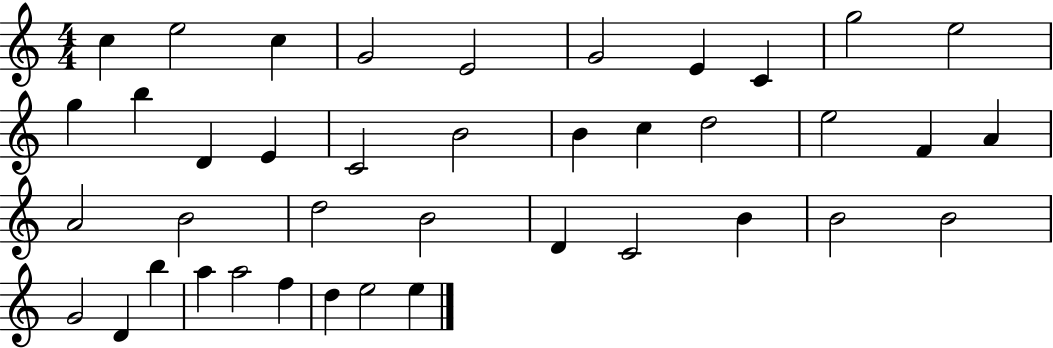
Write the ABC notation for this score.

X:1
T:
M:4/4
L:1/8
K:C
c2 e4 c2 | G4 E4 | G4 E2 C2 | g4 e4 |
g2 b2 D2 E2 | C4 B4 | B2 c2 d4 | e4 F2 A2 |
A4 B4 | d4 B4 | D2 C4 B2 | B4 B4 |
G4 D2 b2 | a2 a4 f2 | d2 e4 e2 |]